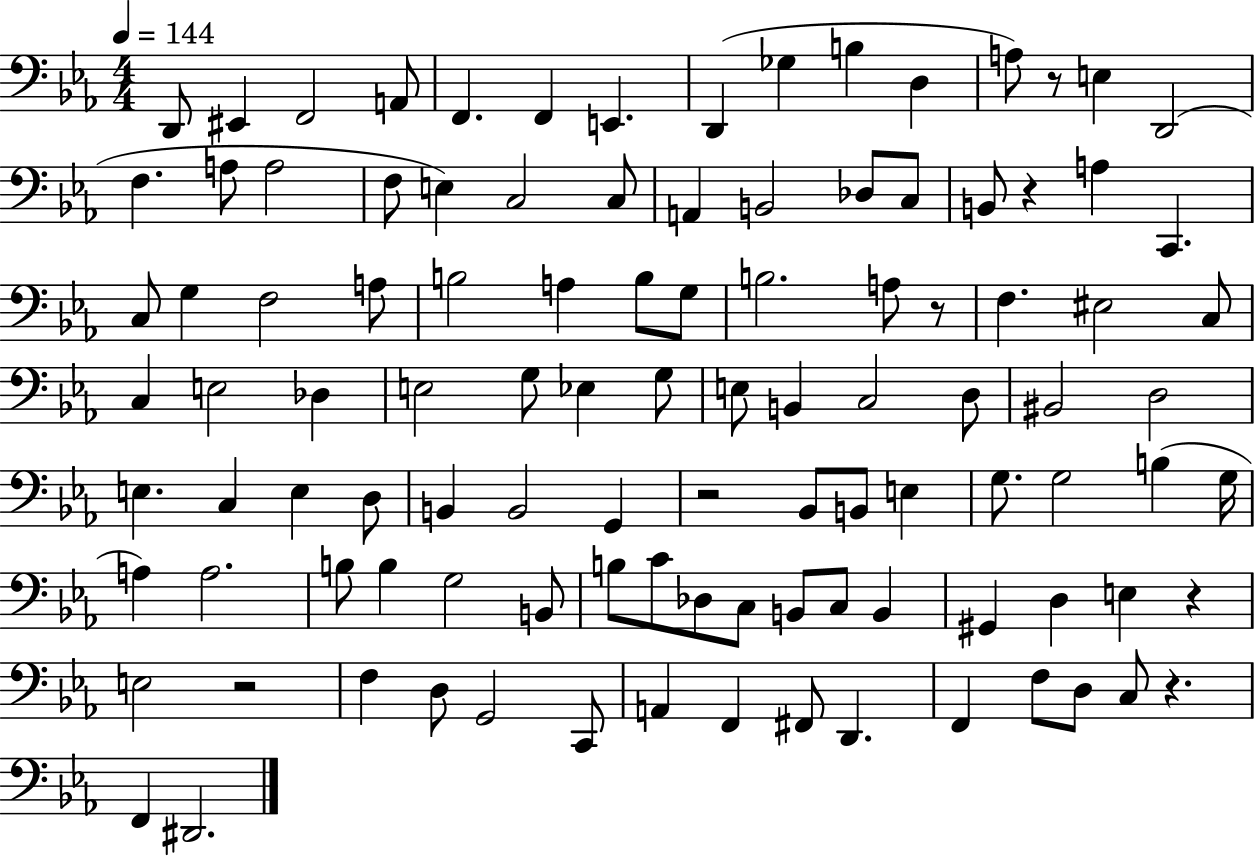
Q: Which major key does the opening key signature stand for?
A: Eb major